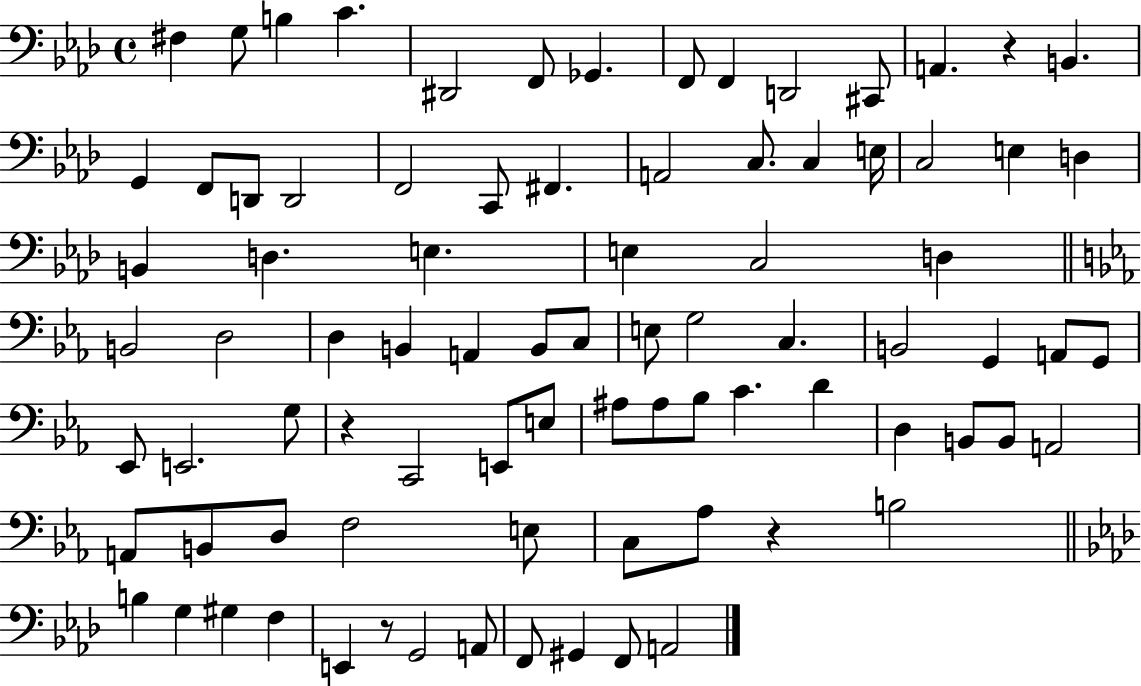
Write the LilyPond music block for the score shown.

{
  \clef bass
  \time 4/4
  \defaultTimeSignature
  \key aes \major
  fis4 g8 b4 c'4. | dis,2 f,8 ges,4. | f,8 f,4 d,2 cis,8 | a,4. r4 b,4. | \break g,4 f,8 d,8 d,2 | f,2 c,8 fis,4. | a,2 c8. c4 e16 | c2 e4 d4 | \break b,4 d4. e4. | e4 c2 d4 | \bar "||" \break \key ees \major b,2 d2 | d4 b,4 a,4 b,8 c8 | e8 g2 c4. | b,2 g,4 a,8 g,8 | \break ees,8 e,2. g8 | r4 c,2 e,8 e8 | ais8 ais8 bes8 c'4. d'4 | d4 b,8 b,8 a,2 | \break a,8 b,8 d8 f2 e8 | c8 aes8 r4 b2 | \bar "||" \break \key f \minor b4 g4 gis4 f4 | e,4 r8 g,2 a,8 | f,8 gis,4 f,8 a,2 | \bar "|."
}